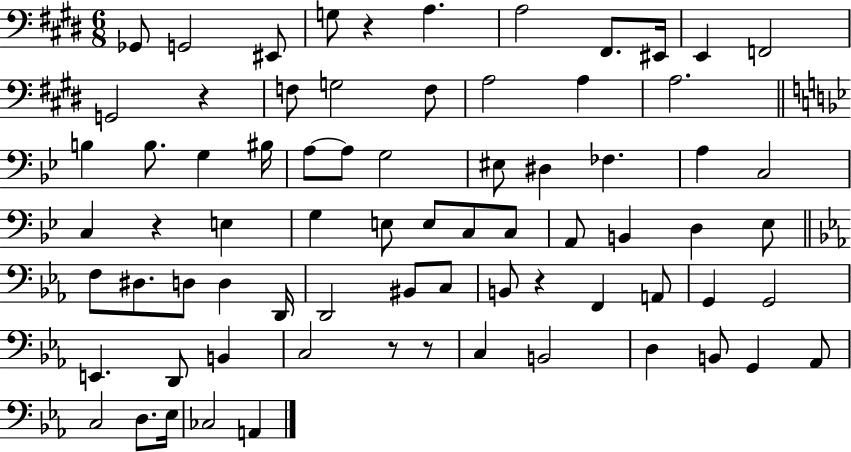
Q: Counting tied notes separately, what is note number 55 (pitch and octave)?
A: D2